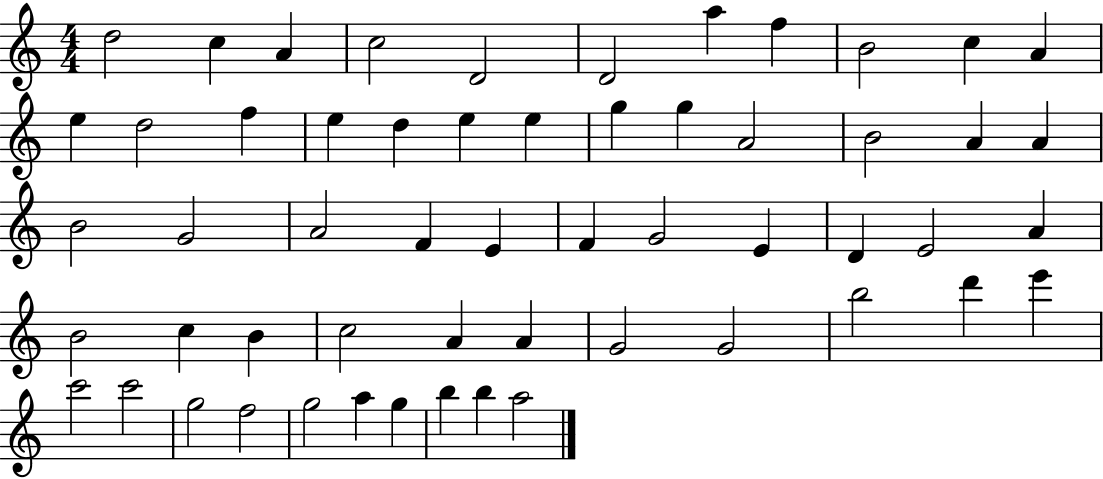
X:1
T:
M:4/4
L:1/8
K:C
d4 c2 A2 | c4 D4 | D4 a2 f2 | B4 c2 A2 |
e2 d4 f2 | e2 d2 e2 e2 | g2 g2 A4 | B4 A2 A2 |
B4 G4 | A4 F2 E2 | F2 G4 E2 | D2 E4 A2 |
B4 c2 B2 | c4 A2 A2 | G4 G4 | b4 d'2 e'2 |
c'4 c'4 | g4 f4 | g4 a2 g2 | b2 b2 a4 |]